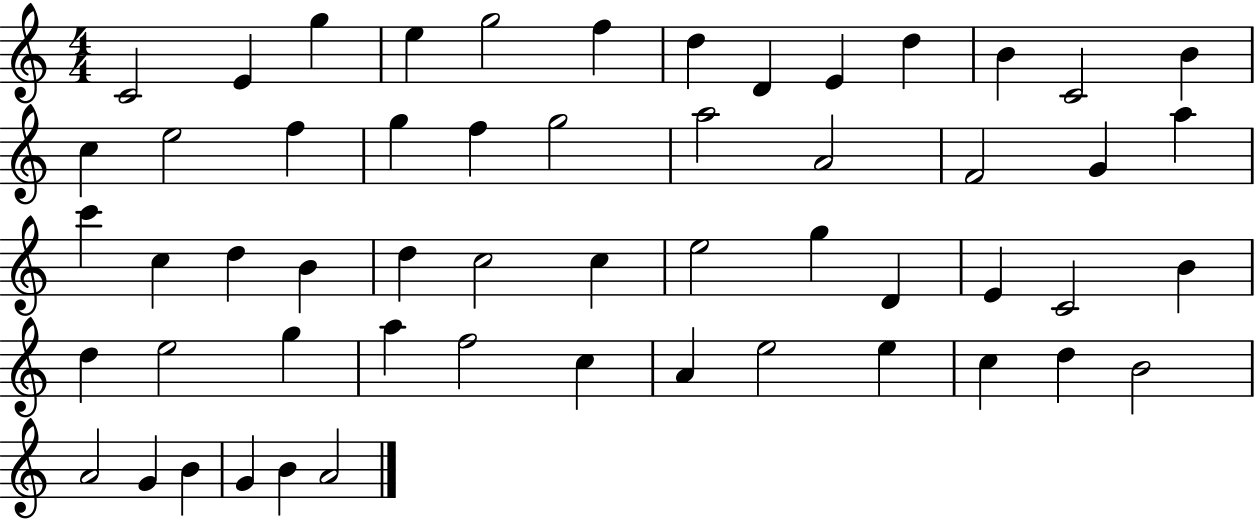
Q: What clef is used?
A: treble